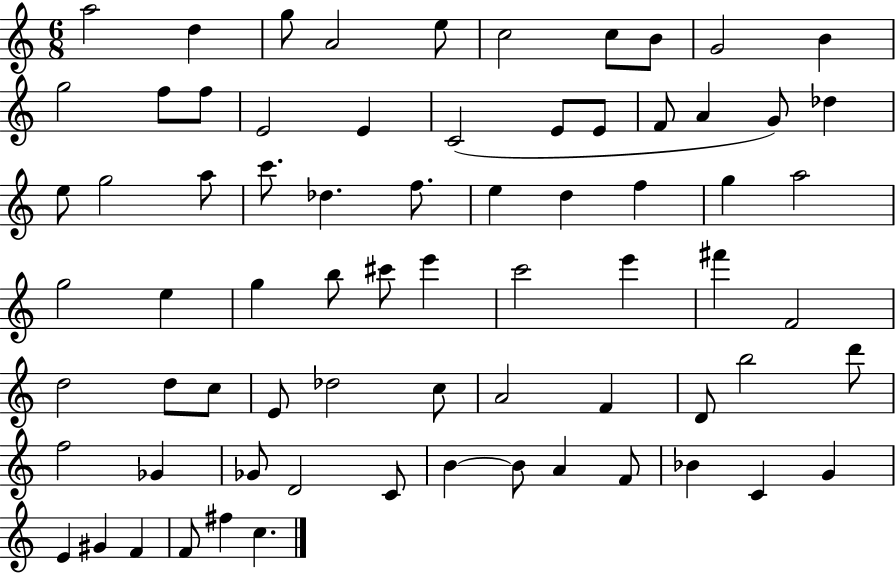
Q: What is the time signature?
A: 6/8